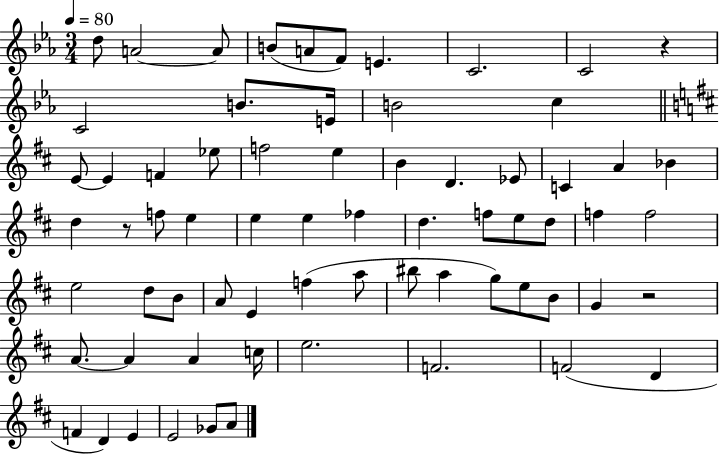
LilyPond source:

{
  \clef treble
  \numericTimeSignature
  \time 3/4
  \key ees \major
  \tempo 4 = 80
  d''8 a'2~ a'8 | b'8( a'8 f'8) e'4. | c'2. | c'2 r4 | \break c'2 b'8. e'16 | b'2 c''4 | \bar "||" \break \key d \major e'8~ e'4 f'4 ees''8 | f''2 e''4 | b'4 d'4. ees'8 | c'4 a'4 bes'4 | \break d''4 r8 f''8 e''4 | e''4 e''4 fes''4 | d''4. f''8 e''8 d''8 | f''4 f''2 | \break e''2 d''8 b'8 | a'8 e'4 f''4( a''8 | bis''8 a''4 g''8) e''8 b'8 | g'4 r2 | \break a'8.~ a'4 a'4 c''16 | e''2. | f'2. | f'2( d'4 | \break f'4 d'4) e'4 | e'2 ges'8 a'8 | \bar "|."
}